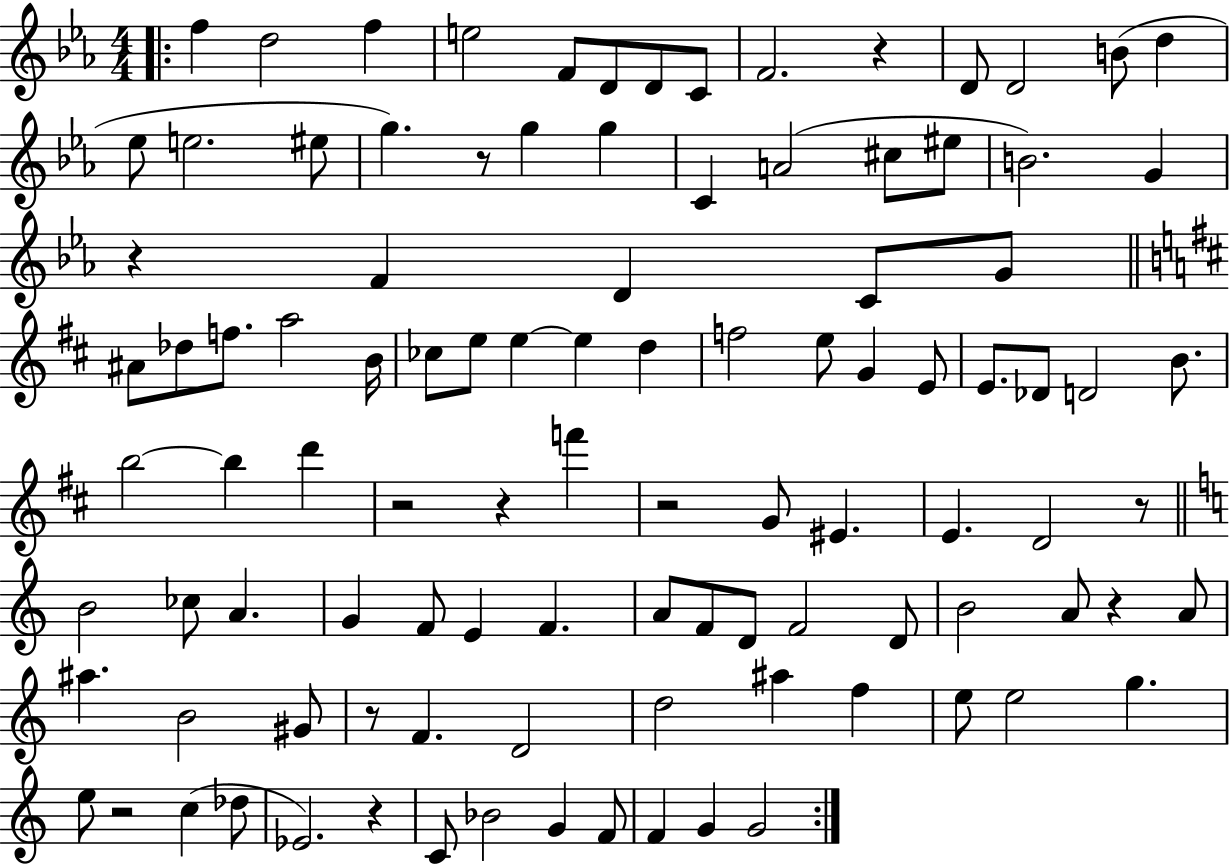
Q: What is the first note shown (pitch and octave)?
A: F5